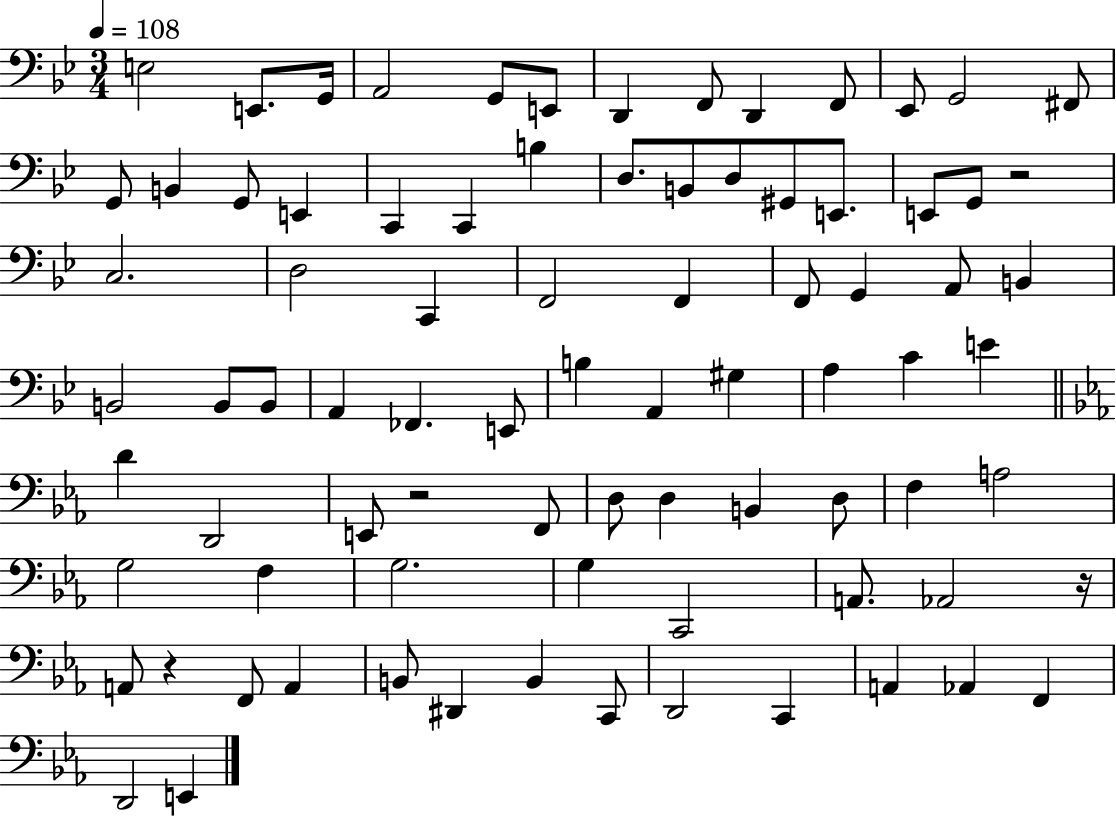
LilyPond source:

{
  \clef bass
  \numericTimeSignature
  \time 3/4
  \key bes \major
  \tempo 4 = 108
  e2 e,8. g,16 | a,2 g,8 e,8 | d,4 f,8 d,4 f,8 | ees,8 g,2 fis,8 | \break g,8 b,4 g,8 e,4 | c,4 c,4 b4 | d8. b,8 d8 gis,8 e,8. | e,8 g,8 r2 | \break c2. | d2 c,4 | f,2 f,4 | f,8 g,4 a,8 b,4 | \break b,2 b,8 b,8 | a,4 fes,4. e,8 | b4 a,4 gis4 | a4 c'4 e'4 | \break \bar "||" \break \key ees \major d'4 d,2 | e,8 r2 f,8 | d8 d4 b,4 d8 | f4 a2 | \break g2 f4 | g2. | g4 c,2 | a,8. aes,2 r16 | \break a,8 r4 f,8 a,4 | b,8 dis,4 b,4 c,8 | d,2 c,4 | a,4 aes,4 f,4 | \break d,2 e,4 | \bar "|."
}